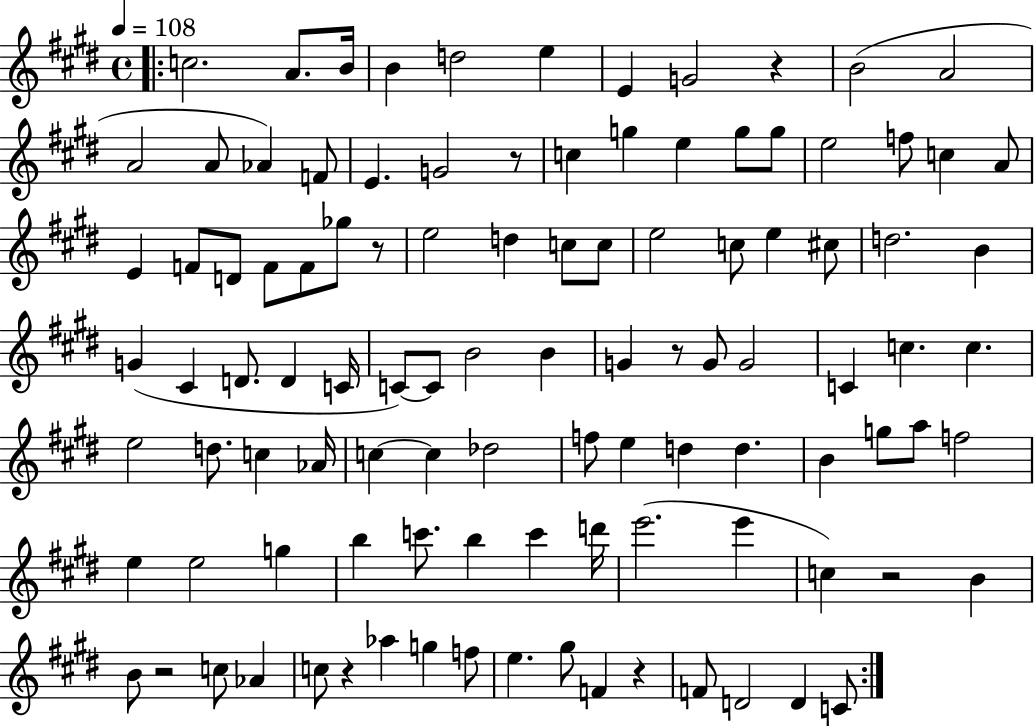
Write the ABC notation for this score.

X:1
T:
M:C
L:1/8
Q:1/4=108
K:E
|: =c6 A3/2 B/2 | B2 =d4 e2 | E2 =G4 z2 | (B4 A4 |
A4 A _A2) =F | E3 =G4 z | =c2 =g2 e2 =g =g | e4 =f =c2 A |
E2 =F =D =F =F _g z | e4 =d2 =c =c | e4 =c e2 ^c | =d6 B2 |
(=G2 C2 =D3/2 =D2 =C/2 | =C-) =C B4 B2 | =G2 z =G =G4 | =C2 =c3 =c3 |
e4 =d3/2 =c2 _A/2 | =c2- =c2 _d4 | =f e2 =d2 =d3 | B2 =g a =f4 |
e2 e4 =g2 | b2 =c'3/2 b2 =c'2 =d'/2 | (e'6 e'2 | =c2) z4 B2 |
B z4 =c _A2 | =c z2 _a2 =g2 =f | e3 g =F2 z2 | =F =D4 =D2 =C :|